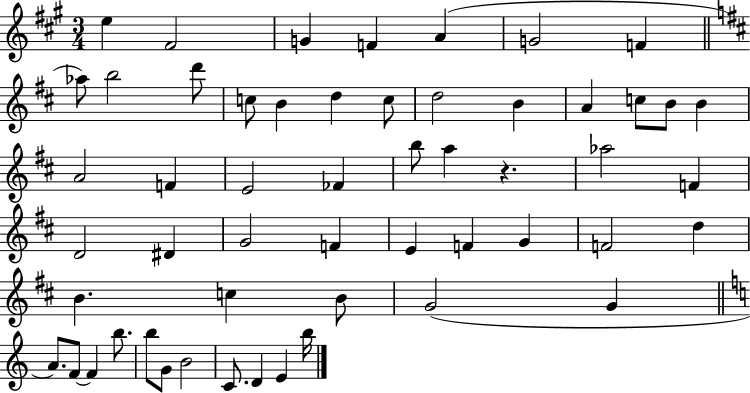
E5/q F#4/h G4/q F4/q A4/q G4/h F4/q Ab5/e B5/h D6/e C5/e B4/q D5/q C5/e D5/h B4/q A4/q C5/e B4/e B4/q A4/h F4/q E4/h Fb4/q B5/e A5/q R/q. Ab5/h F4/q D4/h D#4/q G4/h F4/q E4/q F4/q G4/q F4/h D5/q B4/q. C5/q B4/e G4/h G4/q A4/e. F4/e F4/q B5/e. B5/e G4/e B4/h C4/e. D4/q E4/q B5/s